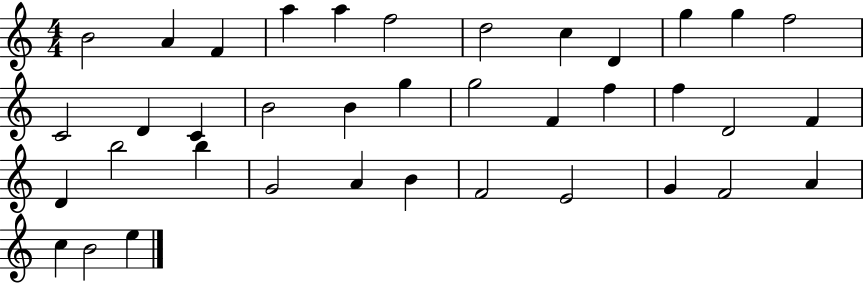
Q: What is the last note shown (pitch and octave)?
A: E5